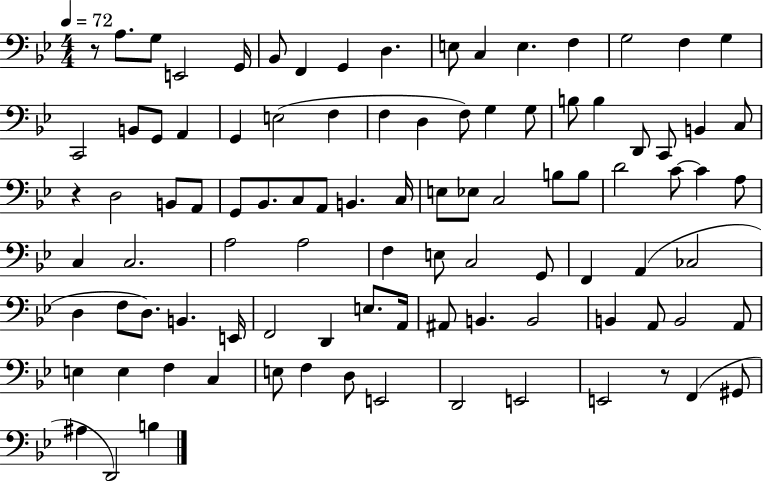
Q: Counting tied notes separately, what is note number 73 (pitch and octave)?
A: B2